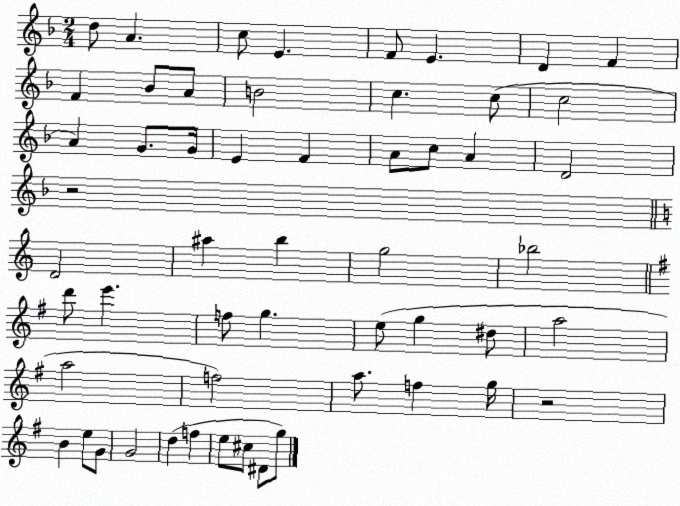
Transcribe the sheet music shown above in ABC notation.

X:1
T:
M:2/4
L:1/8
K:F
d A3 | c E3 | F E3 | D2 F2 |
F2 B A | =B4 | c3 (c | c4 |
A2) G3/2 G/2 | E2 F2 | A c A2 | D4 |
z4 ||
K:Am
D4 | ^a2 b2 | g4 | _b4 ||
K:G
d' e'3 | =f g3 | (e g2 ^d | a4 |
a4 | =f4) | a3/2 =f2 g/2 | z4 |
B2 e G | G4 | (d2 =f2 | e ^c ^D g) |]